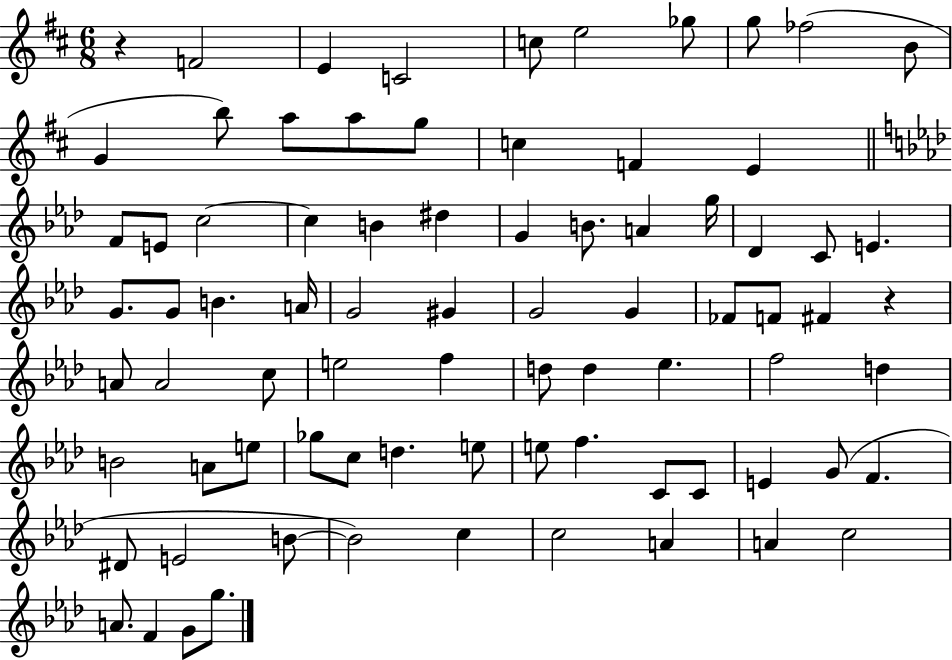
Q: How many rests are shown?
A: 2